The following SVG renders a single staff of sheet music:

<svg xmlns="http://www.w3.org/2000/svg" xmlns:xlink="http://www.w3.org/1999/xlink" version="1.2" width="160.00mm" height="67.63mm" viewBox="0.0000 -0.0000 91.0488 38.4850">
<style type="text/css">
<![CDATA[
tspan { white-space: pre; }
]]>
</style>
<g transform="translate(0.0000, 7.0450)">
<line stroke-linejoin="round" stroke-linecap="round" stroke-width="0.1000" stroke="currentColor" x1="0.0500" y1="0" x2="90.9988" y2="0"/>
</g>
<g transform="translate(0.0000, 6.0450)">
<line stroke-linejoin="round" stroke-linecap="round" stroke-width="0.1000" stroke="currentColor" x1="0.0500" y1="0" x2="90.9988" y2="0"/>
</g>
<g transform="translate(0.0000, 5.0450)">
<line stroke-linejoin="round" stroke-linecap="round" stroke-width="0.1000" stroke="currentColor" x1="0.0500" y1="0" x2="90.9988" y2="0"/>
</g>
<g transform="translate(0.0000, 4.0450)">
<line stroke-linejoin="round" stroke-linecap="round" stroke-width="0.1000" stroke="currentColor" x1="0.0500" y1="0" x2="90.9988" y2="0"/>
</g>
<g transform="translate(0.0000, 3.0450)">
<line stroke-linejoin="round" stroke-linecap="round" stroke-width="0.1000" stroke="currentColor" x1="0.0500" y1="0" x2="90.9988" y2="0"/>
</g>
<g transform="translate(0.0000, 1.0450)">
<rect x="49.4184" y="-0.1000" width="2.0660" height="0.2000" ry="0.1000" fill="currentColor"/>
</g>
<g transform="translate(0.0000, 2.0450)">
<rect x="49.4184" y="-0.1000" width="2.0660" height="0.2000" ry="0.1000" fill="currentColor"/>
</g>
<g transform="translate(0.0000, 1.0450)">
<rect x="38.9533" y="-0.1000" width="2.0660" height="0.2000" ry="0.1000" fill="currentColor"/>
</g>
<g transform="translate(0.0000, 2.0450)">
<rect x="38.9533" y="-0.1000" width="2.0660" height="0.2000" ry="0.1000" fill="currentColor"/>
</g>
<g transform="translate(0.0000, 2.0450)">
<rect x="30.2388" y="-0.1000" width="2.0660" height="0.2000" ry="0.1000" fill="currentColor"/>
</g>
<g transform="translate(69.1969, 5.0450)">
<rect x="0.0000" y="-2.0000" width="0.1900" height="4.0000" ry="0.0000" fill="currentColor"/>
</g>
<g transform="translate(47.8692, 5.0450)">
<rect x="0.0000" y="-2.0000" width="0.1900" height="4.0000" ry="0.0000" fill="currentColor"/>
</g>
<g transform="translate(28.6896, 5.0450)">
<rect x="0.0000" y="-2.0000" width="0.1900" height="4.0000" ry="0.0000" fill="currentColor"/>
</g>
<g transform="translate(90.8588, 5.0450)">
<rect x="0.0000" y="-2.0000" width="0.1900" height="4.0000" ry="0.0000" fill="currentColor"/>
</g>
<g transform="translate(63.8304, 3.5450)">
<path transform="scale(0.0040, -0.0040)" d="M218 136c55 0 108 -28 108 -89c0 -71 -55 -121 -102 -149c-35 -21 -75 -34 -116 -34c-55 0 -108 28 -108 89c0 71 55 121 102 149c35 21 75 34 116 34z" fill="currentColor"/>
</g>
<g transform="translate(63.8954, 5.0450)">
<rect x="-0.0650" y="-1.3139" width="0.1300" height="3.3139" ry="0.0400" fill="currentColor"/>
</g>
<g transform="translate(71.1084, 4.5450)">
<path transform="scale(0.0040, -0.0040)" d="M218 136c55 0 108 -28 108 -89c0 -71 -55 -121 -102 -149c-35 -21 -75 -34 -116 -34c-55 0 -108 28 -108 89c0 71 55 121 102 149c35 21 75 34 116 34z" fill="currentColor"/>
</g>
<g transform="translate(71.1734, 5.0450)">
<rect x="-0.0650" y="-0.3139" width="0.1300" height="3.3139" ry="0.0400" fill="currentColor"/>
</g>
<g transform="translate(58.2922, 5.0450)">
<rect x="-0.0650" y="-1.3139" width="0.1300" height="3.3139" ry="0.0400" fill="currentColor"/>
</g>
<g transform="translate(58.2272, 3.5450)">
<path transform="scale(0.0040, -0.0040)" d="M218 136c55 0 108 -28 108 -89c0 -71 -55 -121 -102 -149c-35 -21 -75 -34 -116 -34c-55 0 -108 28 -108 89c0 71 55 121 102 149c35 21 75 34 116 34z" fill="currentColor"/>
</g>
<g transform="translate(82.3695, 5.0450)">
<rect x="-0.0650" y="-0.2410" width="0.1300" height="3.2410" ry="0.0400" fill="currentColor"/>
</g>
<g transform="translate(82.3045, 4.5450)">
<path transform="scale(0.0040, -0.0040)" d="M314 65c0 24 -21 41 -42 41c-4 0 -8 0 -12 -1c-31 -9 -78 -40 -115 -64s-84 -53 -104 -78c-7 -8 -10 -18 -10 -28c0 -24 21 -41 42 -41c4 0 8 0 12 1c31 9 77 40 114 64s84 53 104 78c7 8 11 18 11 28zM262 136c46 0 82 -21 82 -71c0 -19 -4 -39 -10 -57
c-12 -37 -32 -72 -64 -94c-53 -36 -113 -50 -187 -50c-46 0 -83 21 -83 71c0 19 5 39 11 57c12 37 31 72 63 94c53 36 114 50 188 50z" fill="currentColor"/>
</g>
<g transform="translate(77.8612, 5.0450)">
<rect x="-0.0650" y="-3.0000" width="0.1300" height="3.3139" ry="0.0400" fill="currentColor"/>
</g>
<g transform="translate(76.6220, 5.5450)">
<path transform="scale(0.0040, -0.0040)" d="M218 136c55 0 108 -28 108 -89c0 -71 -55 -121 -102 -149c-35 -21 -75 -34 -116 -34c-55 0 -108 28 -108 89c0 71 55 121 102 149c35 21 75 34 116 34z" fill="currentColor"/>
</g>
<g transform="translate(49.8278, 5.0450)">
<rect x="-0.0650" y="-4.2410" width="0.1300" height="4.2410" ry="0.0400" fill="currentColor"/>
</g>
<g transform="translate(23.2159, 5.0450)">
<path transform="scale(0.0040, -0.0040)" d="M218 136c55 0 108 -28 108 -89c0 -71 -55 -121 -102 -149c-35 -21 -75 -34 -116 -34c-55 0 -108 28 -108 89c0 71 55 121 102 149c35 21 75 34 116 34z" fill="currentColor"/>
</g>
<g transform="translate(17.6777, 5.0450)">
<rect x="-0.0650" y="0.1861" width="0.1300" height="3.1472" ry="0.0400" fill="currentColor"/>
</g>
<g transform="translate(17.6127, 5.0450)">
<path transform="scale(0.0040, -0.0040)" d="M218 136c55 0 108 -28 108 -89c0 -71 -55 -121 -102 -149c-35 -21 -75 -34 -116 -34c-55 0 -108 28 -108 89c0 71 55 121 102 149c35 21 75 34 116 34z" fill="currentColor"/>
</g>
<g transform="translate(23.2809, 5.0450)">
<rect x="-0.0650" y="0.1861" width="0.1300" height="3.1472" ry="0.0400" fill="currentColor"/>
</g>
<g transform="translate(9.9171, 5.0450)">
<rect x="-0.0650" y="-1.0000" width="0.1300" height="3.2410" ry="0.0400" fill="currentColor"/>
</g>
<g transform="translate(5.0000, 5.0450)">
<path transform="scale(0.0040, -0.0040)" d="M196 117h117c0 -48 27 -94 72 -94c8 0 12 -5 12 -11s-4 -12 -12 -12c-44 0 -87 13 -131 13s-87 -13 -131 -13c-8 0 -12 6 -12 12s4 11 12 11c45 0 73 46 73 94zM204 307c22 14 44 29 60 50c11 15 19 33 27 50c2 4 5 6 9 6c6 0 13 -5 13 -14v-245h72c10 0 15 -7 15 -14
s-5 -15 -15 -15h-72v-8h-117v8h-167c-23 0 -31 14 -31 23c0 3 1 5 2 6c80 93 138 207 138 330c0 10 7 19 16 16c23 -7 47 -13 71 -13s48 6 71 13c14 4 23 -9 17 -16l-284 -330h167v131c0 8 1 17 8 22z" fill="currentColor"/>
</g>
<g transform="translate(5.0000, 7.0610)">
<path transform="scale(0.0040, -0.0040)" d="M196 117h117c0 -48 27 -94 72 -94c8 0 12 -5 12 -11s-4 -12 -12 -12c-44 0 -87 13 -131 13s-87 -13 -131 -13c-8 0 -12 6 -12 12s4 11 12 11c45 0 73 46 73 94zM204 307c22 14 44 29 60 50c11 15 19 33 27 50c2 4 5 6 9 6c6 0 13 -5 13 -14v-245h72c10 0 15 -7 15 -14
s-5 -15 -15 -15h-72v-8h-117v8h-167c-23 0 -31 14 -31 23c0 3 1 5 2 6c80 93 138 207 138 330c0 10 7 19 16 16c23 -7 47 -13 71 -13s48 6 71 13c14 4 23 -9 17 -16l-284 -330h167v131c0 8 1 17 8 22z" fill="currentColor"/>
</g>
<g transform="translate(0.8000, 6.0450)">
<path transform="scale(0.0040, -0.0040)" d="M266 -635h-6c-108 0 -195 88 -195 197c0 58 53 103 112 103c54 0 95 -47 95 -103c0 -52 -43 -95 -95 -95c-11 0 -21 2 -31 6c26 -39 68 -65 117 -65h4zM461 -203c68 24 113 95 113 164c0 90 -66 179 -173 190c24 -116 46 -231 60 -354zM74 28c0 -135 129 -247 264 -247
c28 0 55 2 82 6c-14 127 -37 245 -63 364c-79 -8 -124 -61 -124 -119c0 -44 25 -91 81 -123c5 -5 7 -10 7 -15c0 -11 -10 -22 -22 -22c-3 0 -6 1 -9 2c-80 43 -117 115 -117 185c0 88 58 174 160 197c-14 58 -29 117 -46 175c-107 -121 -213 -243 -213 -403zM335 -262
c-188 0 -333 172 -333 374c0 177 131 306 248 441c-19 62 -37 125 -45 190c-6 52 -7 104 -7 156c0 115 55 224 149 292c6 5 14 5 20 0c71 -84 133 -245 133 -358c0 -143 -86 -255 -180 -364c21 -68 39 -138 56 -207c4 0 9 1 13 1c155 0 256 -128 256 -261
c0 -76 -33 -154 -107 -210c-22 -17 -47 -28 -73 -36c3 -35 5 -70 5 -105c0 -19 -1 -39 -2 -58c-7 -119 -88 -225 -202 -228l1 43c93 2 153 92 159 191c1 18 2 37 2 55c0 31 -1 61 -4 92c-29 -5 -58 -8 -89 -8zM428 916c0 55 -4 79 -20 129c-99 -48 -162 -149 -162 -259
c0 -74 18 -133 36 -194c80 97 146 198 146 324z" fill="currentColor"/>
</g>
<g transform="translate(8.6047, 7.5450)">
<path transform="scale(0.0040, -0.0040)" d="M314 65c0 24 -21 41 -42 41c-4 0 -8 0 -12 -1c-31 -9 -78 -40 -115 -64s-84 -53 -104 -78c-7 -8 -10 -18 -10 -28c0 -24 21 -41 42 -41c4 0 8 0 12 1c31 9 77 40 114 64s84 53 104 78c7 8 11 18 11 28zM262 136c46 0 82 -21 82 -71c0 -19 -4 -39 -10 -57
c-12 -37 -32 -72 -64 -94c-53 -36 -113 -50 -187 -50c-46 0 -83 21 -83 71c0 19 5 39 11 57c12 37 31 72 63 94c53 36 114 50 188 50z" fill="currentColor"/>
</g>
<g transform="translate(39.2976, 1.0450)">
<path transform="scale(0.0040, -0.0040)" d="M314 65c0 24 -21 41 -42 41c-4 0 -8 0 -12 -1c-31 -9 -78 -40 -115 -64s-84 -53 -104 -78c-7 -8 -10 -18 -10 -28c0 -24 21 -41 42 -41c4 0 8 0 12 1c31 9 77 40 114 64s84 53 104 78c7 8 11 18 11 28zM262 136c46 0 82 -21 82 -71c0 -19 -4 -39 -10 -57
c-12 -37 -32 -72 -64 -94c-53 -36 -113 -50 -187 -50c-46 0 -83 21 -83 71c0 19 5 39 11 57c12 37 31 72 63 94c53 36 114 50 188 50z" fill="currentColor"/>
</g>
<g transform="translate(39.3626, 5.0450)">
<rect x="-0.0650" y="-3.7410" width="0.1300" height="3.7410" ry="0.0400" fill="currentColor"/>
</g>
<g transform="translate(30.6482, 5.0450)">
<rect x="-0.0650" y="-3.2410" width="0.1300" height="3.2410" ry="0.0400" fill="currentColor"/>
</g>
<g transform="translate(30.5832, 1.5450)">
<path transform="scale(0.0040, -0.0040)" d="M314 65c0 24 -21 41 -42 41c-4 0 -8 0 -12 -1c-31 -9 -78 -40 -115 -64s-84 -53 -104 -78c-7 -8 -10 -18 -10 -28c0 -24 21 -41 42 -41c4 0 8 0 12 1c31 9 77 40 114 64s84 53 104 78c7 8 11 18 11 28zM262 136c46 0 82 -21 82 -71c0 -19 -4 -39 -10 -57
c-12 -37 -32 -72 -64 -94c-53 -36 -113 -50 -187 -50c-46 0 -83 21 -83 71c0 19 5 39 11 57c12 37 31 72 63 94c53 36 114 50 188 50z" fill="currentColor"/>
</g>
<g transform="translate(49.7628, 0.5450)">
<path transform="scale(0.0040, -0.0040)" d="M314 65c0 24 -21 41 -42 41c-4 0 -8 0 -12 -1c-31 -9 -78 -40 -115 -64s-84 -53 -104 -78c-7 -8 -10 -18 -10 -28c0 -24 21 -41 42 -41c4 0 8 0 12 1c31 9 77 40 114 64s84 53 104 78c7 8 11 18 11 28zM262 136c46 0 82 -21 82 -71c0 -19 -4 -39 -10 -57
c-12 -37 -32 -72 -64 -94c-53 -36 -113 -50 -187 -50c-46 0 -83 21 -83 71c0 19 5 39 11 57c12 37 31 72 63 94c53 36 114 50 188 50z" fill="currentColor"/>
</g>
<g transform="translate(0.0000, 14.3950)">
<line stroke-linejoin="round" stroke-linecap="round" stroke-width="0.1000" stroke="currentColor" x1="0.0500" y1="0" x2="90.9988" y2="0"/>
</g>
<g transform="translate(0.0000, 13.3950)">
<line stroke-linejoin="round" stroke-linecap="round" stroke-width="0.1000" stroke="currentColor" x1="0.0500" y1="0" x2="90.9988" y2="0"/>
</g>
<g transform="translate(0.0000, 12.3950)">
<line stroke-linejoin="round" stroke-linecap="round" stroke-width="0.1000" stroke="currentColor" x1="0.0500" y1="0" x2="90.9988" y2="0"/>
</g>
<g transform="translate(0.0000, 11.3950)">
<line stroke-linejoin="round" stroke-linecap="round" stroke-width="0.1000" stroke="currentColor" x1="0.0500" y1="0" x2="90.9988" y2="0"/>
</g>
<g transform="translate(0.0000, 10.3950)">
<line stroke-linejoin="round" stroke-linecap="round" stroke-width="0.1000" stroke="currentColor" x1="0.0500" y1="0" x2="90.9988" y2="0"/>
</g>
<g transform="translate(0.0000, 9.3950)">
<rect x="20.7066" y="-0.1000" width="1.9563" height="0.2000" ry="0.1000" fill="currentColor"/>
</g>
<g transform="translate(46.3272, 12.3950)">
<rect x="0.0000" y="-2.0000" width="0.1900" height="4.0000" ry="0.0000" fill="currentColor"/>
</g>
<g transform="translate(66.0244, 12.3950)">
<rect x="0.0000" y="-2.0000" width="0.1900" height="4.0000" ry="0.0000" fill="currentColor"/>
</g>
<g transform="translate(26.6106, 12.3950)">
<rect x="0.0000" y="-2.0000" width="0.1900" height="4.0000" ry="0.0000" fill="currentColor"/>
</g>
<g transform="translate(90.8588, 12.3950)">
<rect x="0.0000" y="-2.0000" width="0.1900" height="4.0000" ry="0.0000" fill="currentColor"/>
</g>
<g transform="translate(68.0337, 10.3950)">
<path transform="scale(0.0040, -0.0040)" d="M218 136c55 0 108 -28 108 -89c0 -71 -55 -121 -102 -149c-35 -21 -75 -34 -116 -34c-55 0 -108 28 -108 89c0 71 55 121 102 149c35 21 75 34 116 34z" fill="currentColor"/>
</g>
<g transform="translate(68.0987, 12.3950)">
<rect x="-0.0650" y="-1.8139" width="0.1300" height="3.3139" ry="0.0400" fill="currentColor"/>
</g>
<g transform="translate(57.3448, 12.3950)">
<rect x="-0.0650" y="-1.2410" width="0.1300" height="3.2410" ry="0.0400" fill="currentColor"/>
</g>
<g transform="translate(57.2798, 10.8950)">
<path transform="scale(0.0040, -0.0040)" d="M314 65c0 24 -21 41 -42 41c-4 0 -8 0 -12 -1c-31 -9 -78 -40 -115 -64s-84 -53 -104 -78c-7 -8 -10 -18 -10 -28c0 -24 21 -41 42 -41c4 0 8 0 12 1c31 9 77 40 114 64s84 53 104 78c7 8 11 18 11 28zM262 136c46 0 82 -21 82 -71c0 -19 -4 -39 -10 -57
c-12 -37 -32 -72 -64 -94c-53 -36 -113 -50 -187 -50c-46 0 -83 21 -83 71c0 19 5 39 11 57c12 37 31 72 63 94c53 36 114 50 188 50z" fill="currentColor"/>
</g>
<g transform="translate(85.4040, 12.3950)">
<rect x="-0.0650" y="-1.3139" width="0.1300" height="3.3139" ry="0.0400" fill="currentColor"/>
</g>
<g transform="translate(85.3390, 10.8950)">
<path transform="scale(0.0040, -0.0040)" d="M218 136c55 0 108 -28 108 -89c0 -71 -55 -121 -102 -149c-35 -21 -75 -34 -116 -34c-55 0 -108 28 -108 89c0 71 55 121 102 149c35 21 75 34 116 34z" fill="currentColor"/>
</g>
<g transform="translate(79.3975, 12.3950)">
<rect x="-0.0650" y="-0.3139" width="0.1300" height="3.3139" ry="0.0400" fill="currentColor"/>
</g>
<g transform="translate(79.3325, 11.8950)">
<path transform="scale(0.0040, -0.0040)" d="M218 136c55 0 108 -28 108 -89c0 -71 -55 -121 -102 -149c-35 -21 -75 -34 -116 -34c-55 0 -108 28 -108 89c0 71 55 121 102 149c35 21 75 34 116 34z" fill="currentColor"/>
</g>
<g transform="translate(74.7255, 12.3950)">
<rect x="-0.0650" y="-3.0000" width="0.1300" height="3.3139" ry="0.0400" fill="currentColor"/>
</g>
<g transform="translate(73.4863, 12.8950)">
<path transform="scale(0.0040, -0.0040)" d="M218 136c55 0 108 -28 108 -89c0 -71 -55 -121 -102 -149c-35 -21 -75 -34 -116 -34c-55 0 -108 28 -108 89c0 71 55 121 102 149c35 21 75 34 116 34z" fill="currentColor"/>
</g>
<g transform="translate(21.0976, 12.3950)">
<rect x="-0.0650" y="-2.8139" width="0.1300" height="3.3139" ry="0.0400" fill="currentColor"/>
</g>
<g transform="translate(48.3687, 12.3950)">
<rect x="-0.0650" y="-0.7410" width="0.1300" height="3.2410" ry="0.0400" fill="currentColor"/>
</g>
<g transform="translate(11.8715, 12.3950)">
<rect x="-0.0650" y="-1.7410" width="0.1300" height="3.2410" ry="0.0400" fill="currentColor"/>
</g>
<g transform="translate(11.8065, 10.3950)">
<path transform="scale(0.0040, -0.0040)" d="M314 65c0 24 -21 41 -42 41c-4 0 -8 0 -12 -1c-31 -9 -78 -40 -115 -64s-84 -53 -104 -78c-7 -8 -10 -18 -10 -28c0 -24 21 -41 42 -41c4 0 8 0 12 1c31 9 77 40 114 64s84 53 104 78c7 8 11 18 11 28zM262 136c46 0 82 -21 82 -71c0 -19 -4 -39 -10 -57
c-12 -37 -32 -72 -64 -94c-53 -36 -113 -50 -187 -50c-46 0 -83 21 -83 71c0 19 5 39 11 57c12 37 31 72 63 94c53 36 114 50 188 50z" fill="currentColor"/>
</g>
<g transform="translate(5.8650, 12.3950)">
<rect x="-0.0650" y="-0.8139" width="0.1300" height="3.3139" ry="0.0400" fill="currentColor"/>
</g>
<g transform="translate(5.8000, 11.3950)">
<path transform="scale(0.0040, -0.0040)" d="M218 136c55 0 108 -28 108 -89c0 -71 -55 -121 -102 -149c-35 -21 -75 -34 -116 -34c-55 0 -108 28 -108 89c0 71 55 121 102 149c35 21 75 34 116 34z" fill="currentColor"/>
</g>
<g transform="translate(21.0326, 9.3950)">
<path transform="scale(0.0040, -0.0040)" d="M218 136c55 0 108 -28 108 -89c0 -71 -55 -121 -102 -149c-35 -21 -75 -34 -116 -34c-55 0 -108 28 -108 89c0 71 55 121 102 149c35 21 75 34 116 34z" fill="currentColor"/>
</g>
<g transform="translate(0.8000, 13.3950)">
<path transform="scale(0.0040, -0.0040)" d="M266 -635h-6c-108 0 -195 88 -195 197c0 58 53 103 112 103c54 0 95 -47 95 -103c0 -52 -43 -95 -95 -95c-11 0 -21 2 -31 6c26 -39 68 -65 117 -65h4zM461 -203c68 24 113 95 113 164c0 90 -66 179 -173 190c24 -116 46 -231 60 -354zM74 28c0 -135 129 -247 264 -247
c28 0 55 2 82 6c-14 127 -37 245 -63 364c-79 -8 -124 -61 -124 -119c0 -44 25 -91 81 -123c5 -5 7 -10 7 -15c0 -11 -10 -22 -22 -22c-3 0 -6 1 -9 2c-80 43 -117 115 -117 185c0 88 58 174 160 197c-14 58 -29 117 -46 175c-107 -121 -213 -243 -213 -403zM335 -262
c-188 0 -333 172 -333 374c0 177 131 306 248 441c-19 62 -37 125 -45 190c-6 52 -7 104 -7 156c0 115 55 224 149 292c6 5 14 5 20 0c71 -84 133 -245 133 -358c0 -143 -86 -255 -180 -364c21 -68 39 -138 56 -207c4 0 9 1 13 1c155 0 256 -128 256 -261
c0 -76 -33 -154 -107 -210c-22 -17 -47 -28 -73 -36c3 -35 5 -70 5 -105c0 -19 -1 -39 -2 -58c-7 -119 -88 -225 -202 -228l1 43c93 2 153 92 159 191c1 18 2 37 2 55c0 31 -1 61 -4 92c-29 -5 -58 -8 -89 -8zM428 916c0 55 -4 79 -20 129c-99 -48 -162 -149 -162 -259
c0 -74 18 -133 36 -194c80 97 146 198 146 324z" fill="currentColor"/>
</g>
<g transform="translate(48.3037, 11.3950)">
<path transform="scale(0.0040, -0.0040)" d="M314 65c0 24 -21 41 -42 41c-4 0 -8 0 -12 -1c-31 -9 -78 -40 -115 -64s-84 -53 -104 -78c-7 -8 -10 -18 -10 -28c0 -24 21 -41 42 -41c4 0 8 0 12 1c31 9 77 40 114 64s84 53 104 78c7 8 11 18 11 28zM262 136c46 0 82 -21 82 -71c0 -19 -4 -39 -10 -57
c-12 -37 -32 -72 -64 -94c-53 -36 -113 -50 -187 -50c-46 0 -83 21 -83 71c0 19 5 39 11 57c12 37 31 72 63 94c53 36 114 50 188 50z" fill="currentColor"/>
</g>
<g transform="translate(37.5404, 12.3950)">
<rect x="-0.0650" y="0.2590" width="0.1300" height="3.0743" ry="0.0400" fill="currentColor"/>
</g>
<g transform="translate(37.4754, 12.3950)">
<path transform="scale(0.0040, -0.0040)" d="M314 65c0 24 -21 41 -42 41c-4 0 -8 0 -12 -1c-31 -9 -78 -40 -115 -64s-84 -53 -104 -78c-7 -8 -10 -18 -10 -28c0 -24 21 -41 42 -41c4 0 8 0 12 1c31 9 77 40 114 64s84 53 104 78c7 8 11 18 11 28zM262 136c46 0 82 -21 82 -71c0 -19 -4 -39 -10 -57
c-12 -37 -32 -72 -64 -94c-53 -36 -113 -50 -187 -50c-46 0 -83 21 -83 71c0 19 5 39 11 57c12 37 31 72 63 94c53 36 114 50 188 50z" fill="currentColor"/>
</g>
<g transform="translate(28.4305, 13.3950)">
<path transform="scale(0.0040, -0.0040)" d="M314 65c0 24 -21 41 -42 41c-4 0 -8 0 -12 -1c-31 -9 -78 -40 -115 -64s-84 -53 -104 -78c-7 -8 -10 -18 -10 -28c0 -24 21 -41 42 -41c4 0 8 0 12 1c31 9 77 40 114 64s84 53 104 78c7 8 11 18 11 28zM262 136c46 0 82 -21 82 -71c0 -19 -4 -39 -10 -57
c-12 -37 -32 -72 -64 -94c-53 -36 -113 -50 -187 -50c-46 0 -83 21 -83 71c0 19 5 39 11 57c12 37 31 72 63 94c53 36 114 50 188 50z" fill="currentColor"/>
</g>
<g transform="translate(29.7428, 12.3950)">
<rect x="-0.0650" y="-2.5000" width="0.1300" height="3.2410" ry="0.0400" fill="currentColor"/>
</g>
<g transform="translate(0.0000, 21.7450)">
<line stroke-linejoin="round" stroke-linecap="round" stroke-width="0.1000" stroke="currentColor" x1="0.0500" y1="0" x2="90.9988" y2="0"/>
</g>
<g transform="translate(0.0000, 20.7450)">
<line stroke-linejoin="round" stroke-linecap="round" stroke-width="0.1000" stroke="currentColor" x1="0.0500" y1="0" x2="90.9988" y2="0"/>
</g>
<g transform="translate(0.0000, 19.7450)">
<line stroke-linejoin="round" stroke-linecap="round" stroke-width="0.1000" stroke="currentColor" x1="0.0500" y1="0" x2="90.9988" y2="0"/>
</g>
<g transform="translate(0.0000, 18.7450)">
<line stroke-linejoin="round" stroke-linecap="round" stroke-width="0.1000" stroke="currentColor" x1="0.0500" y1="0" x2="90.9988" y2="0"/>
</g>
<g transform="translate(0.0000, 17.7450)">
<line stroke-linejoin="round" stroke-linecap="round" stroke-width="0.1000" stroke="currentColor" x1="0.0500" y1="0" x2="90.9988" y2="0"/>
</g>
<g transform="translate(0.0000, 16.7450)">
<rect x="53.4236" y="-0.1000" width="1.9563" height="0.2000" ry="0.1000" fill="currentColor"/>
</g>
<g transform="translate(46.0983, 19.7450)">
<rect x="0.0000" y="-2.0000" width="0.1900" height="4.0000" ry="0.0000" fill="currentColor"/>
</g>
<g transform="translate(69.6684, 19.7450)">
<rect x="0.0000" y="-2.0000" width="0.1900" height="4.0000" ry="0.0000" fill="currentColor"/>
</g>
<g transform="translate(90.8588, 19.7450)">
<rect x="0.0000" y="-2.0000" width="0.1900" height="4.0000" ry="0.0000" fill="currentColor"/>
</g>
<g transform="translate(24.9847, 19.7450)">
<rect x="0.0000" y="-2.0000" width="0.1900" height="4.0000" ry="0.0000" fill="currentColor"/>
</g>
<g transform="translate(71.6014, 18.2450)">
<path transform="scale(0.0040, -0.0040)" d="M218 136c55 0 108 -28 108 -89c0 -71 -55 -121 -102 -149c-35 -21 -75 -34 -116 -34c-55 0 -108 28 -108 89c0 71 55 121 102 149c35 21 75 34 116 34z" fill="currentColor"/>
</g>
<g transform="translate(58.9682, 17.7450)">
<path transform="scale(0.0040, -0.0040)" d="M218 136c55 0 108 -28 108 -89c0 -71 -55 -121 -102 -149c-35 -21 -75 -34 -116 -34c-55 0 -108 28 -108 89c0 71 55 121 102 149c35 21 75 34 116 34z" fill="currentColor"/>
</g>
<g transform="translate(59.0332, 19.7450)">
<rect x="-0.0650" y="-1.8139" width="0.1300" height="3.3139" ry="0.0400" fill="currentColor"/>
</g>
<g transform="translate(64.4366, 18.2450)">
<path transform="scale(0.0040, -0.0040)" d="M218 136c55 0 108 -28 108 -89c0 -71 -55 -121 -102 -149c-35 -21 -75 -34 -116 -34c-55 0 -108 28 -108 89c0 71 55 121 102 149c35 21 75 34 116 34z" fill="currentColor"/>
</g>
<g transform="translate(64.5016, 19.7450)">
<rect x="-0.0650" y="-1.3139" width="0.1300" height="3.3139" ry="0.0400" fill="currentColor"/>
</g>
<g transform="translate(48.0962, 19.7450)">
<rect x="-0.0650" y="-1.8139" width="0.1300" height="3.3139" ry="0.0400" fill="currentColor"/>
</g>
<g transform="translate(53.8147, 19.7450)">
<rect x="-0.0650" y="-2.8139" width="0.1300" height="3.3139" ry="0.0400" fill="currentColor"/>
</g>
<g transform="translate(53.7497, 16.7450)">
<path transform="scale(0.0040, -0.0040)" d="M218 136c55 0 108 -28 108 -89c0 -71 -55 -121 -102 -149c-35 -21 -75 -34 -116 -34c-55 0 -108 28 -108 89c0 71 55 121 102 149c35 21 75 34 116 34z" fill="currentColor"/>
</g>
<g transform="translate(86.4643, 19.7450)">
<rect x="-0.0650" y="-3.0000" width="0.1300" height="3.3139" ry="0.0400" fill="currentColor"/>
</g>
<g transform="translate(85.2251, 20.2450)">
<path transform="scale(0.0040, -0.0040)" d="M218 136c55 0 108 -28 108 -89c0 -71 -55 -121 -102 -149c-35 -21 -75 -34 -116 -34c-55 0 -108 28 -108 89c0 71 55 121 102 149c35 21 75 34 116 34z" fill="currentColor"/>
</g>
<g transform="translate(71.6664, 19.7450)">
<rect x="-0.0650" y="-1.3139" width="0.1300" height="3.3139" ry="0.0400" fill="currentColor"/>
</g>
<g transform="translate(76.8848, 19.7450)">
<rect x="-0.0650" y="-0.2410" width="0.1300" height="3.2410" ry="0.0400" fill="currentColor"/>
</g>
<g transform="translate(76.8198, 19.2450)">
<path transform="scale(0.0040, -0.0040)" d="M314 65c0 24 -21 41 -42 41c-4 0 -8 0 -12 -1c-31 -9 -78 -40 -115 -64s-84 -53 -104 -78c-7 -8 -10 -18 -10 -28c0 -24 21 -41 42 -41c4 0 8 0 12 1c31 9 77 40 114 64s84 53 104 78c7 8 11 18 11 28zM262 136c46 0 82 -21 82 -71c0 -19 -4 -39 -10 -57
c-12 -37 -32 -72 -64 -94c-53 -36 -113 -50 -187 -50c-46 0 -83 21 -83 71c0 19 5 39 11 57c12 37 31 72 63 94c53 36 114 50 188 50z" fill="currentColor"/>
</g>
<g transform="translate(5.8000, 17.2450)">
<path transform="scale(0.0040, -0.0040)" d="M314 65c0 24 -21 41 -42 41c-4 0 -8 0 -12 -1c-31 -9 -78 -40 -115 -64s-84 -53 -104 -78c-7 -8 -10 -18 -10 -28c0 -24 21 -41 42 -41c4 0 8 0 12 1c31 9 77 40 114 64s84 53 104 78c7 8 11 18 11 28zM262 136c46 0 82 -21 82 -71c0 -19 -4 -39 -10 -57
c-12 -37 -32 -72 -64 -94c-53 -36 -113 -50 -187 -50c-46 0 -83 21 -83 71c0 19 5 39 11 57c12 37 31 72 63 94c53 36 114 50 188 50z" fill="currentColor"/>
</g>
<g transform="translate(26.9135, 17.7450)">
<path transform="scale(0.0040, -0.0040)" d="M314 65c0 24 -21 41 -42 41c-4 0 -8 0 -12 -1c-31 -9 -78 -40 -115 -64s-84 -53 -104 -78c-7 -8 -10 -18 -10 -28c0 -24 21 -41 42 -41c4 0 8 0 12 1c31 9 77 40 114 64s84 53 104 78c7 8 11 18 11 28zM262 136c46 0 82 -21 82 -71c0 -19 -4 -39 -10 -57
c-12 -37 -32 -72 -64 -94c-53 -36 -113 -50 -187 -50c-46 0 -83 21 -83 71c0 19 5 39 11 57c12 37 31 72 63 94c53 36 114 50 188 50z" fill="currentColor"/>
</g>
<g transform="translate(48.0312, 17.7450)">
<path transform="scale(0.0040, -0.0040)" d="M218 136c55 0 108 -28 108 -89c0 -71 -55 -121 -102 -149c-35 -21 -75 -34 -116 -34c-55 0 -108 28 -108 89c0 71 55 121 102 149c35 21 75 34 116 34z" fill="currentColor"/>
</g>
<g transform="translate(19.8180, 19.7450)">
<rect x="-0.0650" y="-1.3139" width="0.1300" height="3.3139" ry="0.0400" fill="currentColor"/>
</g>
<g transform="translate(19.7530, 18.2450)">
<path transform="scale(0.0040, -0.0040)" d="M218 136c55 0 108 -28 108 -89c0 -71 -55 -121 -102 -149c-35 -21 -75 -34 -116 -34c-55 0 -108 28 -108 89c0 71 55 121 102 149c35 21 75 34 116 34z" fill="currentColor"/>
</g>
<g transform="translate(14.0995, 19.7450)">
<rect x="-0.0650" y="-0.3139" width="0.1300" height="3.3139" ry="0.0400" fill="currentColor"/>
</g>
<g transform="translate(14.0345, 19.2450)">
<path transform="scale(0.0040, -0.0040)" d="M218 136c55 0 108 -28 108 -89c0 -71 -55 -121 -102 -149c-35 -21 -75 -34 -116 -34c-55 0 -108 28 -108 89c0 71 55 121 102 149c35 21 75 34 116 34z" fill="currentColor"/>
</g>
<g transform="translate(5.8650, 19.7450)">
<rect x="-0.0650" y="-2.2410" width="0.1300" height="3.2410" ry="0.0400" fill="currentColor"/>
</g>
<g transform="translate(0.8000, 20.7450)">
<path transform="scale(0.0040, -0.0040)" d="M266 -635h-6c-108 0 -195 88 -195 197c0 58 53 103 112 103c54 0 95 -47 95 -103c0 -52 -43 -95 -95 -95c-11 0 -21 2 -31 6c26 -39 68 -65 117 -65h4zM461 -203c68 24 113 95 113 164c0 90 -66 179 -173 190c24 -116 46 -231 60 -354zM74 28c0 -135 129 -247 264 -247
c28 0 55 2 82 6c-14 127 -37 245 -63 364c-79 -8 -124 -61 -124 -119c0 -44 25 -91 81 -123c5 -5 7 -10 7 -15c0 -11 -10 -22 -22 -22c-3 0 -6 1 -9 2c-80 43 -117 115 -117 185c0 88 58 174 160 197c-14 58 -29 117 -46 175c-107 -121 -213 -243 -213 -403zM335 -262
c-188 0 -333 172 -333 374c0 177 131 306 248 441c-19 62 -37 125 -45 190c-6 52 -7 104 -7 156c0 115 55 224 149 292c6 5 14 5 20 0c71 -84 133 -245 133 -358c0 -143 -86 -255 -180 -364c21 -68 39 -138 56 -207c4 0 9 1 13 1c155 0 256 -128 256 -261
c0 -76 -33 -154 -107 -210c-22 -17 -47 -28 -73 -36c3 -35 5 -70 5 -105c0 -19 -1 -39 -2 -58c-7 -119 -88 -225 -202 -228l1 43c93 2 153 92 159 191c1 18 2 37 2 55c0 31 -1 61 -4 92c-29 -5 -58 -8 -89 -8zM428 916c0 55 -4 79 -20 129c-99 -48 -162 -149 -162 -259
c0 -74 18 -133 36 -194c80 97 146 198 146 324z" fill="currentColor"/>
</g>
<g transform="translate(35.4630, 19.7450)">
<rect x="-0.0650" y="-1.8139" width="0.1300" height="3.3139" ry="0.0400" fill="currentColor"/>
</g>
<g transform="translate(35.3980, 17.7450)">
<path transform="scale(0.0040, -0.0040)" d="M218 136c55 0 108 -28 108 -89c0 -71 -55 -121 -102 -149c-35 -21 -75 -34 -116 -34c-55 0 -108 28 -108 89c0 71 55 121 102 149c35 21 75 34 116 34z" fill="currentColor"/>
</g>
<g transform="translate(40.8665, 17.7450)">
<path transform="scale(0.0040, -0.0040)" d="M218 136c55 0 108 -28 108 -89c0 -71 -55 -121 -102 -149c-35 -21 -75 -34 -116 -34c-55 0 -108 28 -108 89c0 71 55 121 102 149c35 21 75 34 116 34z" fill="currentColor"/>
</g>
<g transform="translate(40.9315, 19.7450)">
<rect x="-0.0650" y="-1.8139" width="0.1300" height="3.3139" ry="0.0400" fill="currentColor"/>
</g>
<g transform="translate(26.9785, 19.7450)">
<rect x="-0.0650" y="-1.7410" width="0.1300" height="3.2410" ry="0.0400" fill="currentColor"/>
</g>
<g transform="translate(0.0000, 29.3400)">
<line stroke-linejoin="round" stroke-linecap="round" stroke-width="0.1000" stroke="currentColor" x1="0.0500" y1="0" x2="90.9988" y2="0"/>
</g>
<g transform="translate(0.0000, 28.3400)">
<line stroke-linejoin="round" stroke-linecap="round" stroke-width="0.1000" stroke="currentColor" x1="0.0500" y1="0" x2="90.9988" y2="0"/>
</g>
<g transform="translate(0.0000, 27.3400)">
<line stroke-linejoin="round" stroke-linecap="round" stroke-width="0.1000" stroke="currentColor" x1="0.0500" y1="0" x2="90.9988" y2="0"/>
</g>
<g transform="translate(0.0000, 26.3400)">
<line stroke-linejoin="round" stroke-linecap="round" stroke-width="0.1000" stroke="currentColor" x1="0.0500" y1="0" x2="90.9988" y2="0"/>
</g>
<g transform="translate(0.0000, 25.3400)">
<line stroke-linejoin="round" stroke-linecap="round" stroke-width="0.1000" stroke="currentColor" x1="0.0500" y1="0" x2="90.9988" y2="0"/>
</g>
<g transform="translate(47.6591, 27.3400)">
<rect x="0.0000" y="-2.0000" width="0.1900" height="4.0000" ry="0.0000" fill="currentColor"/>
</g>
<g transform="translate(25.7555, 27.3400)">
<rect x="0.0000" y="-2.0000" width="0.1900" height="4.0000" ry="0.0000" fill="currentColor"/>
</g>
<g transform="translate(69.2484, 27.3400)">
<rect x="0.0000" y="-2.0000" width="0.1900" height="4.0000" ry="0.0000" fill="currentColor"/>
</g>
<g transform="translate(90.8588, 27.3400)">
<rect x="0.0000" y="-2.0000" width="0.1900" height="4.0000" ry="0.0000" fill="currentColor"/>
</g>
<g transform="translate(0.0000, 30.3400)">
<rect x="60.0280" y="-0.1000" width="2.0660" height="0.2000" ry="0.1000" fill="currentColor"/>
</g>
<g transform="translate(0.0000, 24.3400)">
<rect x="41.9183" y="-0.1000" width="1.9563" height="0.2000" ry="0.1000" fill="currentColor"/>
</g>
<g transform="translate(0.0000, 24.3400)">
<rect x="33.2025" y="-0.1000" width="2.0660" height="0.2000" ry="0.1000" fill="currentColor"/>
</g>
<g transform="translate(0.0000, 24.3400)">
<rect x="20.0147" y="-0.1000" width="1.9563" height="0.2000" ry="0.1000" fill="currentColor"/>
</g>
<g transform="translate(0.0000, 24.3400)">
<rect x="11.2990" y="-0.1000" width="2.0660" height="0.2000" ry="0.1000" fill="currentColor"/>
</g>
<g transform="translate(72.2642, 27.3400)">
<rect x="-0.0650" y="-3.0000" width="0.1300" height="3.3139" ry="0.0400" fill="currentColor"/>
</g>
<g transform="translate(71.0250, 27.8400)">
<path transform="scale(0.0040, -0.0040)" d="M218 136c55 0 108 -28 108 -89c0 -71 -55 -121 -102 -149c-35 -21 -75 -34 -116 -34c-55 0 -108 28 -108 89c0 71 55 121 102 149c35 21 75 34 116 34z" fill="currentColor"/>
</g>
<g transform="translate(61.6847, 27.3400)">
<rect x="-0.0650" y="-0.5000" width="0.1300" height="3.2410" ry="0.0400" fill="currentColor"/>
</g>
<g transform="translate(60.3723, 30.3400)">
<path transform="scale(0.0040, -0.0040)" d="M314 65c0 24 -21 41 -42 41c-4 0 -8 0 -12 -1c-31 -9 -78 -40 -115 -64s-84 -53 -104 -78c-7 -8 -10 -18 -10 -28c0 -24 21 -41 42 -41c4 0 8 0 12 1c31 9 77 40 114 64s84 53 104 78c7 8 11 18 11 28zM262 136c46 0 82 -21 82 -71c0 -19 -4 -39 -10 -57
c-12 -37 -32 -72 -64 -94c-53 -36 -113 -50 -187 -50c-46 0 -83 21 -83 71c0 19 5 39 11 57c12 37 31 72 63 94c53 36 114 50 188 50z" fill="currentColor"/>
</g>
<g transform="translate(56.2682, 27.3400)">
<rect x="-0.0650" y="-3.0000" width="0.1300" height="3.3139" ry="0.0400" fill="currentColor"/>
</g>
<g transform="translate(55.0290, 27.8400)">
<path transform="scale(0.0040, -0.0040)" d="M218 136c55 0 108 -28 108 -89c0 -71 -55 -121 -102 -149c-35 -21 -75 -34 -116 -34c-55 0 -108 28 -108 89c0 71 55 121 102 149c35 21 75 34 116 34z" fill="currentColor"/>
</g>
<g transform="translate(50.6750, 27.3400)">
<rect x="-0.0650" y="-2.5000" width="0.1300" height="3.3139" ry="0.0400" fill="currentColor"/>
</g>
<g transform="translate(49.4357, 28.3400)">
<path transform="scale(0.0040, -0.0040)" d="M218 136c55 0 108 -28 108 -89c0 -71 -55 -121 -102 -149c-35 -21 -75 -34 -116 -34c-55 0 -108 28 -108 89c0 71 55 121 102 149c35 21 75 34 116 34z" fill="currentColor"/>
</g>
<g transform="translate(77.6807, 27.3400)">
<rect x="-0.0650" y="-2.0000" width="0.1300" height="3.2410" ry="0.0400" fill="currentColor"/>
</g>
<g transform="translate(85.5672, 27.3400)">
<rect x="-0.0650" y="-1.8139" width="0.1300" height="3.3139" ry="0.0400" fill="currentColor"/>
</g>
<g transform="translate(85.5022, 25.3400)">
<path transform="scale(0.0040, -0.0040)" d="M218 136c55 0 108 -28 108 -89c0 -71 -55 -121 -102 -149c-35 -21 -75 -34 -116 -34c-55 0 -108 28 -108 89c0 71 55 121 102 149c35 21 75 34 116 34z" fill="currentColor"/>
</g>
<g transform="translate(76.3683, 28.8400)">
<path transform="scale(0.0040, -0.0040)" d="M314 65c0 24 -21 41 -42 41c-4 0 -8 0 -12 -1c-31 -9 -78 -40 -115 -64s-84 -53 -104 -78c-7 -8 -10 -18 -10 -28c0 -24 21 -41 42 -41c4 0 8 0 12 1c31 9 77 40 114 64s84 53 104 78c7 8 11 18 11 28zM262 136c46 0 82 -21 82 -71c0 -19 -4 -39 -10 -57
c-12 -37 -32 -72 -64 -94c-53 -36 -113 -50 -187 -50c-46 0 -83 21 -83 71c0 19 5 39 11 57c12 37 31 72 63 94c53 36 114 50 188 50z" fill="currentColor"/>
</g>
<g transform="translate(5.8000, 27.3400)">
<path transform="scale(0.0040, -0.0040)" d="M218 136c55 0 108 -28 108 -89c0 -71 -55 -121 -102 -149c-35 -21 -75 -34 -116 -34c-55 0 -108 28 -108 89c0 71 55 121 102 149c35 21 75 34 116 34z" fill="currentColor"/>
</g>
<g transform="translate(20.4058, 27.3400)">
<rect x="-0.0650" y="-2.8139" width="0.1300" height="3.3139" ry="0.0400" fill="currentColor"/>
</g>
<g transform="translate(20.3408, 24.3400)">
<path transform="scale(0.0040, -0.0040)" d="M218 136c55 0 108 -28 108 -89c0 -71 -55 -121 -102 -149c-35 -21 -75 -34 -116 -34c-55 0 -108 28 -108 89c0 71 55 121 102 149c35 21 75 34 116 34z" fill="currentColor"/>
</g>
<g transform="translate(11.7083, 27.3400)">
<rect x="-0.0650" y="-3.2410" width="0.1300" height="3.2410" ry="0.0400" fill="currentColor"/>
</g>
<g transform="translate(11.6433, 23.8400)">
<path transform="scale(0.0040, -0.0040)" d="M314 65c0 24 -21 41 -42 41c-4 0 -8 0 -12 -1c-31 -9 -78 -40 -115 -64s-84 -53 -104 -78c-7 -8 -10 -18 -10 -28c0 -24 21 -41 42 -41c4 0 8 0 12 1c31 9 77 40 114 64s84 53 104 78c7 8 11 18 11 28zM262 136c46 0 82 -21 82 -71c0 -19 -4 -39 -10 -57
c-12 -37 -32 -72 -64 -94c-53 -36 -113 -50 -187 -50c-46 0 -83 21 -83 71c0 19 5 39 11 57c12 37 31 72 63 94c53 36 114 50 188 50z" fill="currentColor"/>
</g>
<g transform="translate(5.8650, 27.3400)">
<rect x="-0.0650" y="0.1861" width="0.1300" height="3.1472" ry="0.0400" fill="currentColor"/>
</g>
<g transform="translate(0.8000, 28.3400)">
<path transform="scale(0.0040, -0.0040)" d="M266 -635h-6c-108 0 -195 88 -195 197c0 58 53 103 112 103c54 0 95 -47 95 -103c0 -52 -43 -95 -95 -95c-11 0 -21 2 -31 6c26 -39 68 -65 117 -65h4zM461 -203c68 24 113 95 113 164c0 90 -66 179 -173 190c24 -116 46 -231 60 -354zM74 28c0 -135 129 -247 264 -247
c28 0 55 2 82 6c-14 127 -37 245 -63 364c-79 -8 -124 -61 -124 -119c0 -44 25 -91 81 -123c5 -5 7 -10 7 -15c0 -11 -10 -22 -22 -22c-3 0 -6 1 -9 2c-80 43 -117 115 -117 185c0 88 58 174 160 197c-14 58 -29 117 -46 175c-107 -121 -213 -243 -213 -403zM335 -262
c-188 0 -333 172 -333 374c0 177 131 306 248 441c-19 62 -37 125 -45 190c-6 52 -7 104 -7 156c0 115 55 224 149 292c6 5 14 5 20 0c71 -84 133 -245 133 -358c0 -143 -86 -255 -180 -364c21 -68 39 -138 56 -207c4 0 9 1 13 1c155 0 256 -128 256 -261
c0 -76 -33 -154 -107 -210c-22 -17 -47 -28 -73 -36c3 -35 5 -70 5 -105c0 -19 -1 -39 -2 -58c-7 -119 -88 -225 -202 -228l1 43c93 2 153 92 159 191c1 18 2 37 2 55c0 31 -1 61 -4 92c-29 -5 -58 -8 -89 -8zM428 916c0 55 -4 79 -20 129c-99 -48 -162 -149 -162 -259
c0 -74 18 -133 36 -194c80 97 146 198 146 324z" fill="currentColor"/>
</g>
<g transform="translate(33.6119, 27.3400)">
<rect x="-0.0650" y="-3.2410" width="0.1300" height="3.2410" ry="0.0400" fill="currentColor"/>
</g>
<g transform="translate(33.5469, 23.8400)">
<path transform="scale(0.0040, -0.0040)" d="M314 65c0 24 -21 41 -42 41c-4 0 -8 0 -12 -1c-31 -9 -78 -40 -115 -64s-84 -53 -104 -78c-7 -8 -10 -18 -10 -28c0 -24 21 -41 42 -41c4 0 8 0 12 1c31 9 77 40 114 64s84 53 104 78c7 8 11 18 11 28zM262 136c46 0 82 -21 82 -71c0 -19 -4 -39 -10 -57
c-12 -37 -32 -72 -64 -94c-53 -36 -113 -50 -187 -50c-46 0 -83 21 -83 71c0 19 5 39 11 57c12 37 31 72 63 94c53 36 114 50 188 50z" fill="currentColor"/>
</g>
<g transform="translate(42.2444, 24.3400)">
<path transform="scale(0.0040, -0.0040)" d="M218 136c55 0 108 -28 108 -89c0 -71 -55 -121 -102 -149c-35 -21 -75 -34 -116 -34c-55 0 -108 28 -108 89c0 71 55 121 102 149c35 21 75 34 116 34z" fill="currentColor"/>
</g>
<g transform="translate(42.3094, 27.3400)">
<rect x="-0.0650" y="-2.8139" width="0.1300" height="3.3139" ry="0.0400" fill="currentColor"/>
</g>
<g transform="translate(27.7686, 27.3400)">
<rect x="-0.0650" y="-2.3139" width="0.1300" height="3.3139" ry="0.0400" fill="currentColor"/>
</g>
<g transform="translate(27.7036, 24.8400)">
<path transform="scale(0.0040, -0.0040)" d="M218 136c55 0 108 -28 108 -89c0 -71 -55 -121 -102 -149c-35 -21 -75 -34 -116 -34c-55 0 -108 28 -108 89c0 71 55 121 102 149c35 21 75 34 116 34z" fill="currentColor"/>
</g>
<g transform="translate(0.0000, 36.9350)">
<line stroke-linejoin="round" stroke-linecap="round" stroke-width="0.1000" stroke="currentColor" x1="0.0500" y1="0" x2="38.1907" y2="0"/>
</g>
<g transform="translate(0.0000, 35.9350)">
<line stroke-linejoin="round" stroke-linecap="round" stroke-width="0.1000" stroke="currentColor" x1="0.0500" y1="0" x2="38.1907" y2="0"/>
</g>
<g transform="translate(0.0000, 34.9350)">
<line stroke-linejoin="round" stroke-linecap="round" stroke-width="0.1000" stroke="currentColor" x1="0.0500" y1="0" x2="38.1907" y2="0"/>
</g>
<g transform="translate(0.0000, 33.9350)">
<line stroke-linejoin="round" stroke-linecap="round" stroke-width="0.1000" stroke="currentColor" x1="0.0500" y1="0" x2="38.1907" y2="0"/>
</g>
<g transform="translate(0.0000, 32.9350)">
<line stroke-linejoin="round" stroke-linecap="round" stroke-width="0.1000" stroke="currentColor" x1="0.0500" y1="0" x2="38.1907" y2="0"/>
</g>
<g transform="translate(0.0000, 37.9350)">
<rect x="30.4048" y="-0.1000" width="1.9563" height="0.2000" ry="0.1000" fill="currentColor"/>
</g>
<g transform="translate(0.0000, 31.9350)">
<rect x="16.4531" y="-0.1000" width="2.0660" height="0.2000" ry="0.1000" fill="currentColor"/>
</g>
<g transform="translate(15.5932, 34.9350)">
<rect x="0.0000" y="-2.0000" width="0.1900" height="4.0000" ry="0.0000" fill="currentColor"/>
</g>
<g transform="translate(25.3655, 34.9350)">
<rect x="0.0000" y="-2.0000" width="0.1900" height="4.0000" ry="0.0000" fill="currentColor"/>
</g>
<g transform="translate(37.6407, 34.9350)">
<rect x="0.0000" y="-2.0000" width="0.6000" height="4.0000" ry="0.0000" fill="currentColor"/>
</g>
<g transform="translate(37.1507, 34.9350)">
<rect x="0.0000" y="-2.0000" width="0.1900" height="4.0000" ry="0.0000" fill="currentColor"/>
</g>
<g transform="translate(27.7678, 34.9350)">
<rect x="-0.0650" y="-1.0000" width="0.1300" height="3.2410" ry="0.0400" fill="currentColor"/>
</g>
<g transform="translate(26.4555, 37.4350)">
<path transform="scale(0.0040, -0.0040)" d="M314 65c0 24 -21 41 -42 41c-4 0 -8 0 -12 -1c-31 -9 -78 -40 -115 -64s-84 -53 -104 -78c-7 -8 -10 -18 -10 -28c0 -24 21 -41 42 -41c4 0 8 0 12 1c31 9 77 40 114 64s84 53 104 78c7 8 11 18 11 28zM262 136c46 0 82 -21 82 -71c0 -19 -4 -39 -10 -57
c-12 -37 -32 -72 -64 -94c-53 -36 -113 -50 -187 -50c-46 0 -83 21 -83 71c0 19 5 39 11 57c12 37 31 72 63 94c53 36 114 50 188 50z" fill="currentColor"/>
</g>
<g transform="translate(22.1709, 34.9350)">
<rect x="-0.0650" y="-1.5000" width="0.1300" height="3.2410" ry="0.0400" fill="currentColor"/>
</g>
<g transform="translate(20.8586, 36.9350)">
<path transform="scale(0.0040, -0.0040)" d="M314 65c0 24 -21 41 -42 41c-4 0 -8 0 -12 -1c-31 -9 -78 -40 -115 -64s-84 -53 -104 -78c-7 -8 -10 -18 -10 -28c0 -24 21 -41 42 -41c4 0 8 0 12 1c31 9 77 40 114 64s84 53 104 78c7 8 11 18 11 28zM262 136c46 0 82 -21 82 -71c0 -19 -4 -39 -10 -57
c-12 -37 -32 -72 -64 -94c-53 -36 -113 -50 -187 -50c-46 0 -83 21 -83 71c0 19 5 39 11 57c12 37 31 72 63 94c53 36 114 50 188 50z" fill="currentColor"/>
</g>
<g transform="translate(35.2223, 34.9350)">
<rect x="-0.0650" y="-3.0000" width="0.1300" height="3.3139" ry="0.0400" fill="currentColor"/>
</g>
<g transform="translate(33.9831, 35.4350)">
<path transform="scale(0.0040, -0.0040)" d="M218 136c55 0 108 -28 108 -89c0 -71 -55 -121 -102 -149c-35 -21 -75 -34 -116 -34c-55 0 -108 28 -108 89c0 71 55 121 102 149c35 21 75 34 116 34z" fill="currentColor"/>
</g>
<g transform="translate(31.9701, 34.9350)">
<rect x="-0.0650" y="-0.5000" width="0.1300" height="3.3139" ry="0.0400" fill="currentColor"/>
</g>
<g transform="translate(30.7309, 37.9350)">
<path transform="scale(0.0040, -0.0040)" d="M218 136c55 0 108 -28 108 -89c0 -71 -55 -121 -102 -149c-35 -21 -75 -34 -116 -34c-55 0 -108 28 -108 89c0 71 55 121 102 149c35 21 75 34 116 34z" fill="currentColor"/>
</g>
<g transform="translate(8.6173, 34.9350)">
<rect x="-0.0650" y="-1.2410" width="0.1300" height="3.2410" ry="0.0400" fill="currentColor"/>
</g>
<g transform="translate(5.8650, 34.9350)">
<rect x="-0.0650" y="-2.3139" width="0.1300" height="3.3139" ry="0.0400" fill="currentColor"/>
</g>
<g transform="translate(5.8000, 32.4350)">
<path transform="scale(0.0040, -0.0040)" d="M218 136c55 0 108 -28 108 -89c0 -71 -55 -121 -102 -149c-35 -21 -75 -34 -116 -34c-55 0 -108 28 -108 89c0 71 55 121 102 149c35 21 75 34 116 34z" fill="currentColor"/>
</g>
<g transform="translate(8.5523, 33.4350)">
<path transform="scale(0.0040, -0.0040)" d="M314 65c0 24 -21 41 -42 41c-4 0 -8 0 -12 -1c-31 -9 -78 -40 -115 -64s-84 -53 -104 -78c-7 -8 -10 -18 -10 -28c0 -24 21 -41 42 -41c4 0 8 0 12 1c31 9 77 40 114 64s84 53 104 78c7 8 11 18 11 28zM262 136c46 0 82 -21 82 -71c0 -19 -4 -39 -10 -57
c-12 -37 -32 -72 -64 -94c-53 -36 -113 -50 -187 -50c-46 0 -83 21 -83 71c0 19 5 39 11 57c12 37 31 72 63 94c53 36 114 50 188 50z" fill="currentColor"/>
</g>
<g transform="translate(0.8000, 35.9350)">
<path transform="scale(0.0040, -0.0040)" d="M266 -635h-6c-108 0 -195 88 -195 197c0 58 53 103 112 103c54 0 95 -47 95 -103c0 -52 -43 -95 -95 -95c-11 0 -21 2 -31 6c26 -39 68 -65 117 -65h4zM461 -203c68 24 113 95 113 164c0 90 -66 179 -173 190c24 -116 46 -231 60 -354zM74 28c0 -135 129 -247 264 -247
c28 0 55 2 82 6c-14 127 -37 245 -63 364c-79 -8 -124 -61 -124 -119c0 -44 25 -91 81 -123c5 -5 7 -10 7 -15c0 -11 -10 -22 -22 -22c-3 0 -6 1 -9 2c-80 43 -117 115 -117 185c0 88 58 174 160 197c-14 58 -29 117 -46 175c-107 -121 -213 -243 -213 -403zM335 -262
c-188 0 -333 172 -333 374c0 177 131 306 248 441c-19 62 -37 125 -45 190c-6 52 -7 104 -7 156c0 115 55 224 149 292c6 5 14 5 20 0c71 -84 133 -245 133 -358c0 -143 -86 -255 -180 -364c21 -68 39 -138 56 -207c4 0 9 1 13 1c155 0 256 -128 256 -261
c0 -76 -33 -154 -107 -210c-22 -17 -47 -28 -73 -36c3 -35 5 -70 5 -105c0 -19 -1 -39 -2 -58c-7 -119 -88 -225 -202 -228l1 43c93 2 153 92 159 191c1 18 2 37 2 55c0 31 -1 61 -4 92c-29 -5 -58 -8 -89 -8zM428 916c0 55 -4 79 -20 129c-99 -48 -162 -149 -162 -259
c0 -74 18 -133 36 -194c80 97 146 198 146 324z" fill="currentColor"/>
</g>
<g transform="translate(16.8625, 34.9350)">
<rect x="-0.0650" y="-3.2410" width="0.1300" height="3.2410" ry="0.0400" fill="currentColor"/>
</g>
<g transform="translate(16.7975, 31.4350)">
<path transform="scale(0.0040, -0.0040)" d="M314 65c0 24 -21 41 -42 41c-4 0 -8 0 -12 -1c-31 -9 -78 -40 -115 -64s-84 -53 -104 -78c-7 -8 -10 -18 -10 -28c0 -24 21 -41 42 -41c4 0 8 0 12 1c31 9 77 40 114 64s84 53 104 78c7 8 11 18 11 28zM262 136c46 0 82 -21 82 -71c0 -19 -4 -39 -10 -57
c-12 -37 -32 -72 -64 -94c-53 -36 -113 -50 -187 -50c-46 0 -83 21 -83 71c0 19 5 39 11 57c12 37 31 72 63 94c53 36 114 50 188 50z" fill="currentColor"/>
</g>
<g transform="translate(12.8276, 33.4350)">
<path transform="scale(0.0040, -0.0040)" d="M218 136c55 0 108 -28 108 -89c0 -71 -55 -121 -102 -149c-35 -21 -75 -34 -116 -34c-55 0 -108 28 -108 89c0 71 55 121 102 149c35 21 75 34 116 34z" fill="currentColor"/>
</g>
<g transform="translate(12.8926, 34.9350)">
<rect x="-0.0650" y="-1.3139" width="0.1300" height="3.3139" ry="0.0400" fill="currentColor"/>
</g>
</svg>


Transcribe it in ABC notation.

X:1
T:
M:4/4
L:1/8
K:C
D4 B2 B2 | b4 c'4 | d'4 e2 e2 | c2 A2 c4 |
d2 f4 a2 | G4 B4 | d4 e4 | f2 A2 c2 e2 |
g4 c2 e2 | f4 f2 f2 | f2 a2 f2 e2 | e2 c4 A2 |
B2 b4 a2 | g2 b4 a2 | G2 A2 C4 | A2 F4 f2 |
g2 e4 e2 | b4 E4 | D4 C2 A2 |]